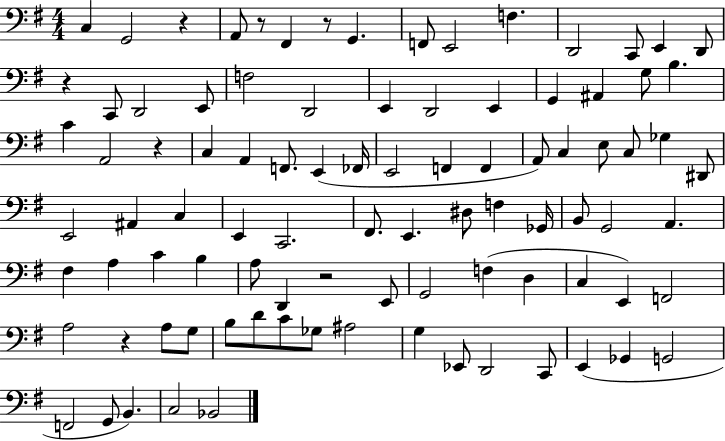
{
  \clef bass
  \numericTimeSignature
  \time 4/4
  \key g \major
  c4 g,2 r4 | a,8 r8 fis,4 r8 g,4. | f,8 e,2 f4. | d,2 c,8 e,4 d,8 | \break r4 c,8 d,2 e,8 | f2 d,2 | e,4 d,2 e,4 | g,4 ais,4 g8 b4. | \break c'4 a,2 r4 | c4 a,4 f,8. e,4( fes,16 | e,2 f,4 f,4 | a,8) c4 e8 c8 ges4 dis,8 | \break e,2 ais,4 c4 | e,4 c,2. | fis,8. e,4. dis8 f4 ges,16 | b,8 g,2 a,4. | \break fis4 a4 c'4 b4 | a8 d,4 r2 e,8 | g,2 f4( d4 | c4 e,4) f,2 | \break a2 r4 a8 g8 | b8 d'8 c'8 ges8 ais2 | g4 ees,8 d,2 c,8 | e,4( ges,4 g,2 | \break f,2 g,8 b,4.) | c2 bes,2 | \bar "|."
}